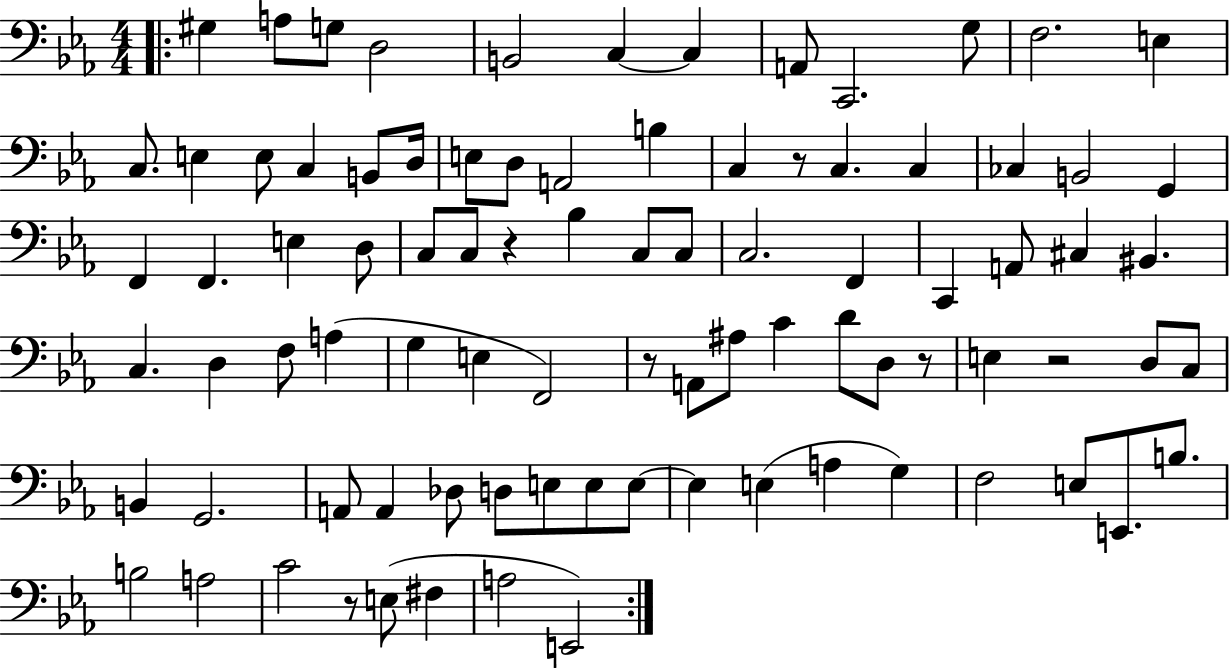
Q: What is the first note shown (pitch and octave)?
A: G#3